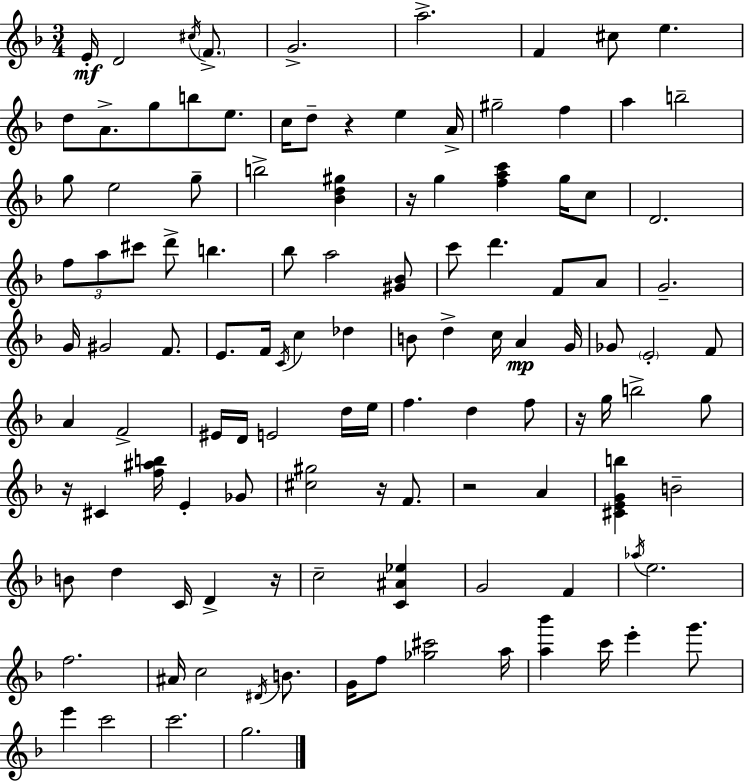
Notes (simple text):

E4/s D4/h {C#5/s} F4/e. G4/h. A5/h. F4/q C#5/e E5/q. D5/e A4/e. G5/e B5/e E5/e. C5/s D5/e R/q E5/q A4/s G#5/h F5/q A5/q B5/h G5/e E5/h G5/e B5/h [Bb4,D5,G#5]/q R/s G5/q [F5,A5,C6]/q G5/s C5/e D4/h. 3(F5/e A5/e C#6/e) D6/e B5/q. Bb5/e A5/h [G#4,Bb4]/e C6/e D6/q. F4/e A4/e G4/h. G4/s G#4/h F4/e. E4/e. F4/s {C4/s} C5/q Db5/q B4/e D5/q C5/s A4/q G4/s Gb4/e E4/h F4/e A4/q F4/h E#4/s D4/s E4/h D5/s E5/s F5/q. D5/q F5/e R/s G5/s B5/h G5/e R/s C#4/q [F5,A#5,B5]/s E4/q Gb4/e [C#5,G#5]/h R/s F4/e. R/h A4/q [C#4,E4,G4,B5]/q B4/h B4/e D5/q C4/s D4/q R/s C5/h [C4,A#4,Eb5]/q G4/h F4/q {Ab5/s} E5/h. F5/h. A#4/s C5/h {D#4/s} B4/e. G4/s F5/e [Gb5,C#6]/h A5/s [A5,Bb6]/q C6/s E6/q G6/e. E6/q C6/h C6/h. G5/h.